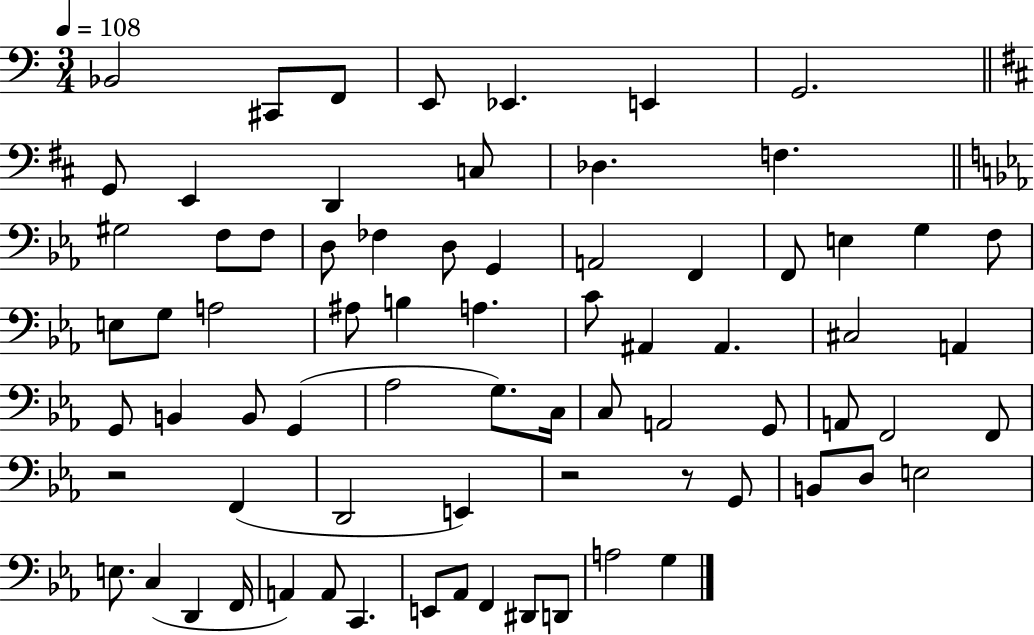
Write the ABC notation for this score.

X:1
T:
M:3/4
L:1/8
Q:1/4=108
K:C clef=bass
_B,,4 ^C,, F,, | E,, _E,,3 =E,,2 | G,,6 ||
K:Bm clef=bass
G,, E,,2 D,,2 =C, | _D,3 =F,3 ||
K:Eb clef=bass
^G,4 F, F, | D, _F,2 D, G,,2 | =A,,4 F,,2 | F,, =E,2 G,2 F, |
=E, G, =A,4 | ^A, =B,2 =A,3 | C ^A,,2 ^A,,3 | ^C,4 =A,,2 |
G,, =B,,2 =B,, (G,,2 | A,4 G,3/2) C,/2 | C, =A,,4 G,, | =A,, F,,4 F,, |
z4 (F,,2 | D,,4 =E,,2) | z4 z G,, | =B,, D, =E,4 |
=E,3/2 (C,2 D,,2 F,,/2 | =A,,2) =A,, C,,3 | =E,, A,, F,,2 ^D,, =D,, | =A,4 G,2 |]